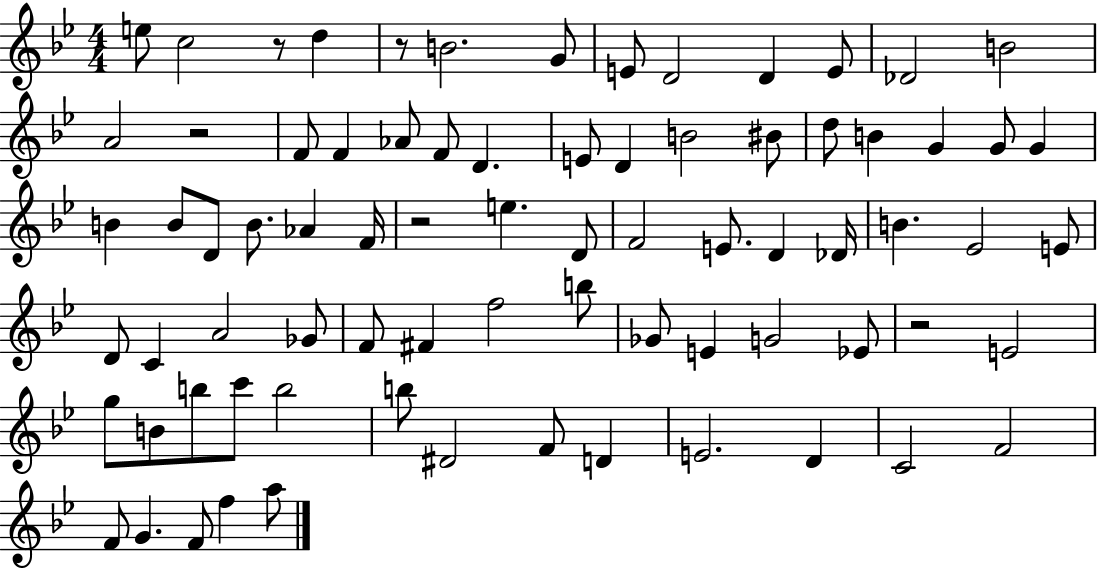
E5/e C5/h R/e D5/q R/e B4/h. G4/e E4/e D4/h D4/q E4/e Db4/h B4/h A4/h R/h F4/e F4/q Ab4/e F4/e D4/q. E4/e D4/q B4/h B#4/e D5/e B4/q G4/q G4/e G4/q B4/q B4/e D4/e B4/e. Ab4/q F4/s R/h E5/q. D4/e F4/h E4/e. D4/q Db4/s B4/q. Eb4/h E4/e D4/e C4/q A4/h Gb4/e F4/e F#4/q F5/h B5/e Gb4/e E4/q G4/h Eb4/e R/h E4/h G5/e B4/e B5/e C6/e B5/h B5/e D#4/h F4/e D4/q E4/h. D4/q C4/h F4/h F4/e G4/q. F4/e F5/q A5/e